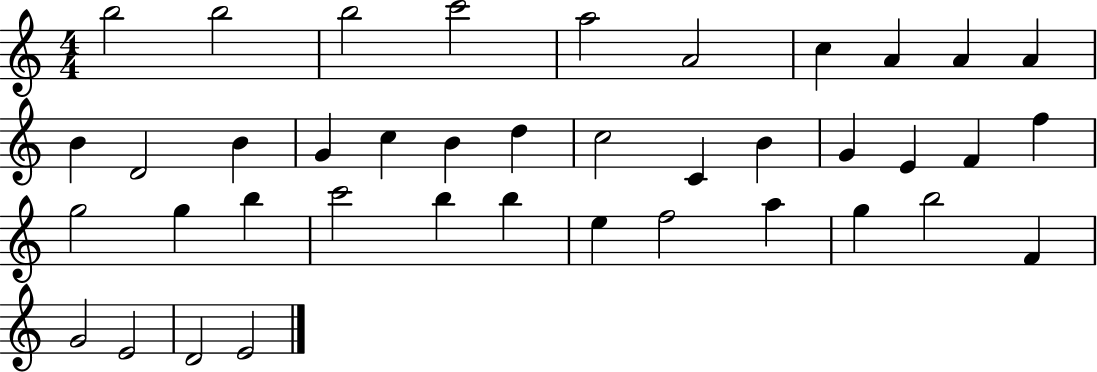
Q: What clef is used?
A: treble